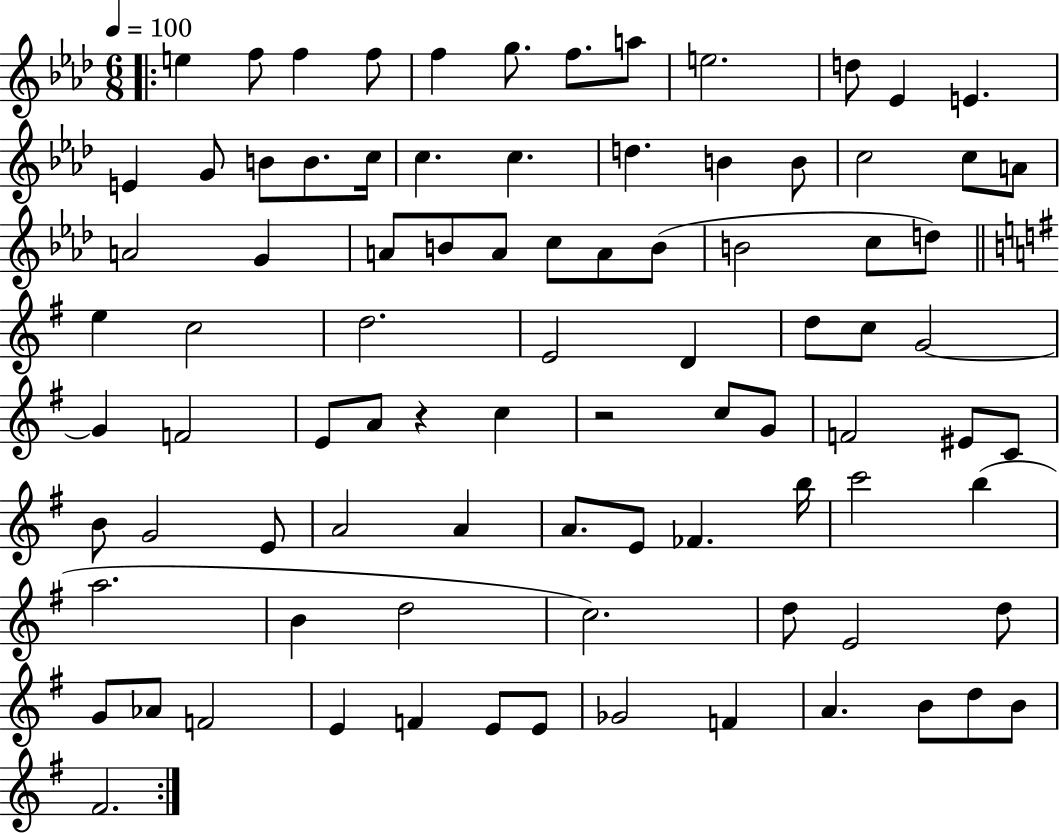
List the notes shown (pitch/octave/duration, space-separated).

E5/q F5/e F5/q F5/e F5/q G5/e. F5/e. A5/e E5/h. D5/e Eb4/q E4/q. E4/q G4/e B4/e B4/e. C5/s C5/q. C5/q. D5/q. B4/q B4/e C5/h C5/e A4/e A4/h G4/q A4/e B4/e A4/e C5/e A4/e B4/e B4/h C5/e D5/e E5/q C5/h D5/h. E4/h D4/q D5/e C5/e G4/h G4/q F4/h E4/e A4/e R/q C5/q R/h C5/e G4/e F4/h E#4/e C4/e B4/e G4/h E4/e A4/h A4/q A4/e. E4/e Fb4/q. B5/s C6/h B5/q A5/h. B4/q D5/h C5/h. D5/e E4/h D5/e G4/e Ab4/e F4/h E4/q F4/q E4/e E4/e Gb4/h F4/q A4/q. B4/e D5/e B4/e F#4/h.